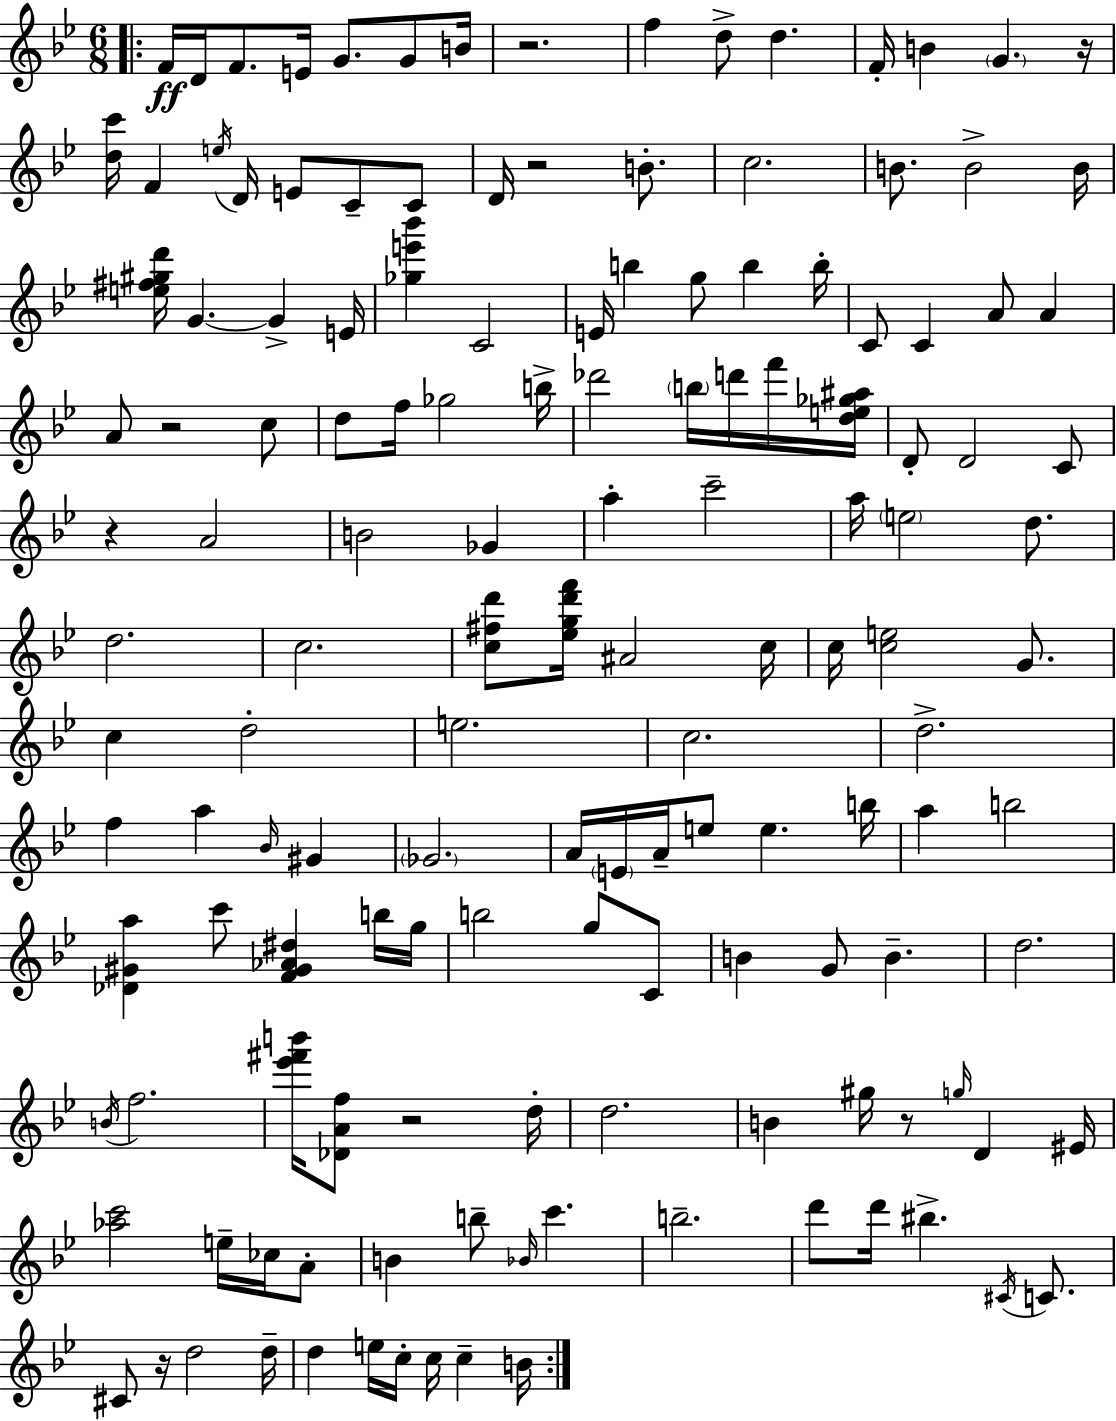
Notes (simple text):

F4/s D4/s F4/e. E4/s G4/e. G4/e B4/s R/h. F5/q D5/e D5/q. F4/s B4/q G4/q. R/s [D5,C6]/s F4/q {E5/s} D4/s E4/e C4/e C4/e D4/s R/h B4/e. C5/h. B4/e. B4/h B4/s [E5,F#5,G#5,D6]/s G4/q. G4/q E4/s [Gb5,E6,Bb6]/q C4/h E4/s B5/q G5/e B5/q B5/s C4/e C4/q A4/e A4/q A4/e R/h C5/e D5/e F5/s Gb5/h B5/s Db6/h B5/s D6/s F6/s [D5,E5,Gb5,A#5]/s D4/e D4/h C4/e R/q A4/h B4/h Gb4/q A5/q C6/h A5/s E5/h D5/e. D5/h. C5/h. [C5,F#5,D6]/e [Eb5,G5,D6,F6]/s A#4/h C5/s C5/s [C5,E5]/h G4/e. C5/q D5/h E5/h. C5/h. D5/h. F5/q A5/q {Bb4/s} G#4/q Gb4/h. A4/s E4/s A4/s E5/e E5/q. B5/s A5/q B5/h [Db4,G#4,A5]/q C6/e [F4,G#4,Ab4,D#5]/q B5/s G5/s B5/h G5/e C4/e B4/q G4/e B4/q. D5/h. {B4/s} F5/h. [Eb6,F#6,B6]/s [Db4,A4,F5]/e R/h D5/s D5/h. B4/q G#5/s R/e {G5/s} D4/q E#4/s [Ab5,C6]/h E5/s Cb5/s A4/e B4/q B5/e {Bb4/s} C6/q. B5/h. D6/e D6/s B#5/q. {C#4/s} C4/e. C#4/e R/s D5/h D5/s D5/q E5/s C5/s C5/s C5/q B4/s